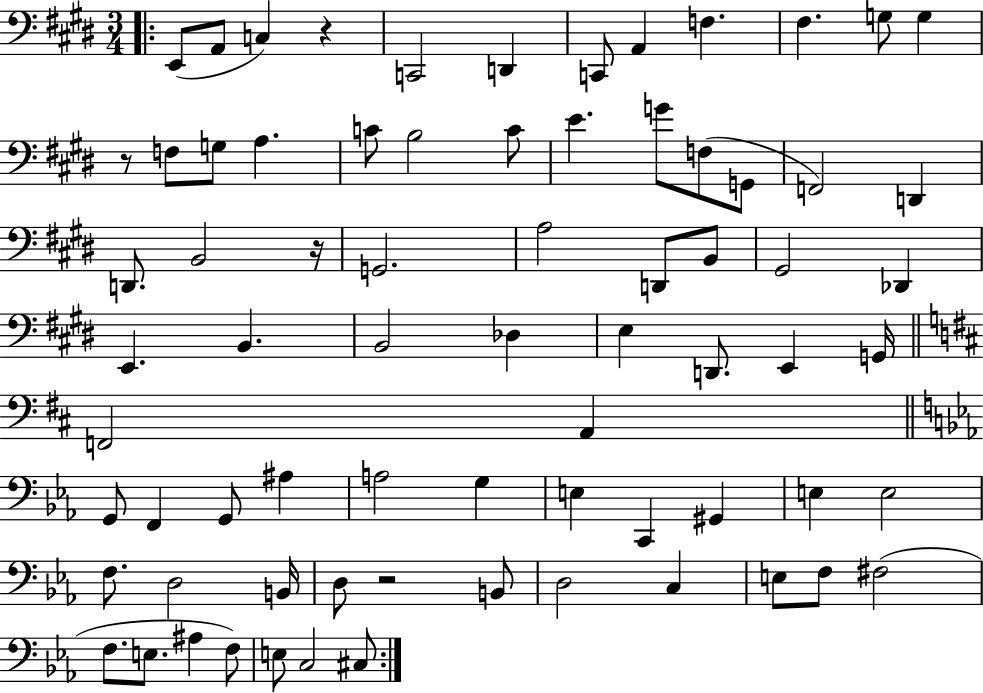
E2/e A2/e C3/q R/q C2/h D2/q C2/e A2/q F3/q. F#3/q. G3/e G3/q R/e F3/e G3/e A3/q. C4/e B3/h C4/e E4/q. G4/e F3/e G2/e F2/h D2/q D2/e. B2/h R/s G2/h. A3/h D2/e B2/e G#2/h Db2/q E2/q. B2/q. B2/h Db3/q E3/q D2/e. E2/q G2/s F2/h A2/q G2/e F2/q G2/e A#3/q A3/h G3/q E3/q C2/q G#2/q E3/q E3/h F3/e. D3/h B2/s D3/e R/h B2/e D3/h C3/q E3/e F3/e F#3/h F3/e. E3/e. A#3/q F3/e E3/e C3/h C#3/e